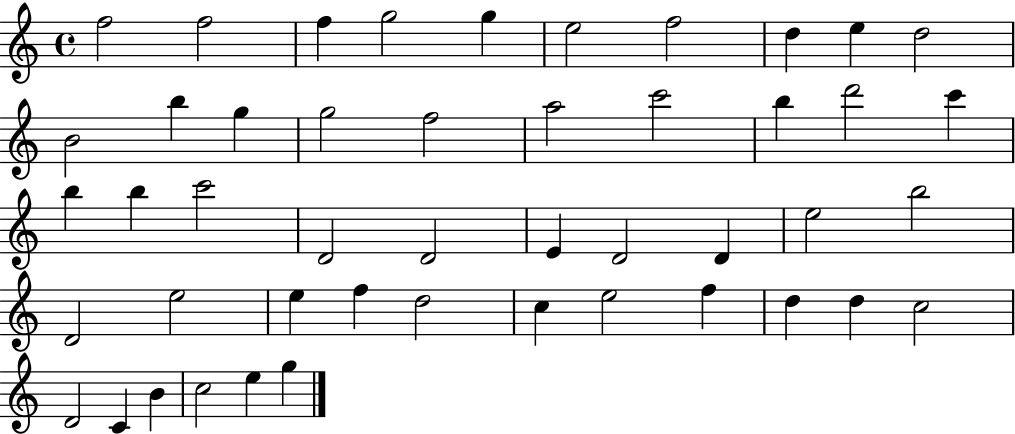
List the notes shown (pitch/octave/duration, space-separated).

F5/h F5/h F5/q G5/h G5/q E5/h F5/h D5/q E5/q D5/h B4/h B5/q G5/q G5/h F5/h A5/h C6/h B5/q D6/h C6/q B5/q B5/q C6/h D4/h D4/h E4/q D4/h D4/q E5/h B5/h D4/h E5/h E5/q F5/q D5/h C5/q E5/h F5/q D5/q D5/q C5/h D4/h C4/q B4/q C5/h E5/q G5/q